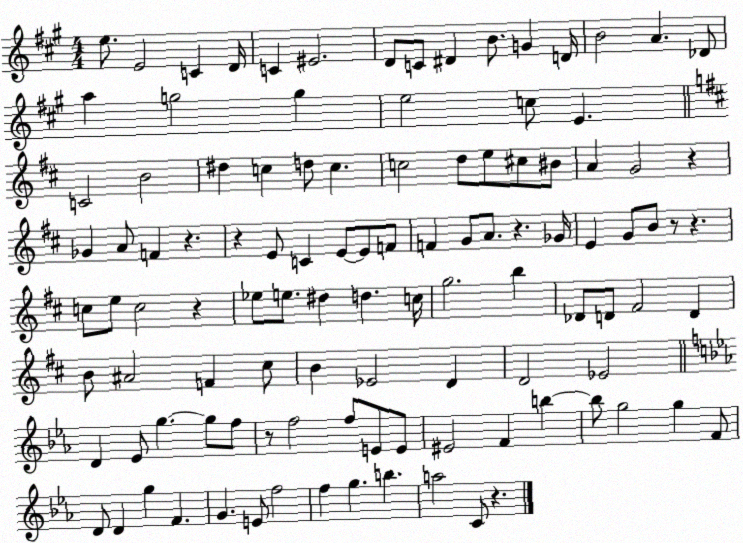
X:1
T:
M:4/4
L:1/8
K:A
e3/2 E4 =C2 D/2 | =C2 ^E6 | D =C ^D2 B3/2 =G2 =D/2 | B4 A3 _D |
a2 =g4 =g2 | e4 =c E3 ||
K:Bm
=C4 B4 | ^d2 =c2 =d =c3 | =c4 d e ^c ^B | A2 G4 z2 |
_G2 A =F2 z3 | z2 E =C2 E- E =F | =F2 G A3/2 z3 _G/2 | E2 G B z z3 |
=c e =c4 z2 | _e =e3/2 ^d2 =d3 =c/2 | g6 b2 | _D =D F4 =D2 |
B ^A4 =F2 c | B2 _E4 D2 | D4 _E4 ||
K:Eb
D2 E g3- g f | z f4 f =E =E | ^E4 F2 =b2- | =b g4 g2 F |
D D2 g2 F3 | G3 =E f4 | f2 g3 =b3 | =a4 C z3 |]